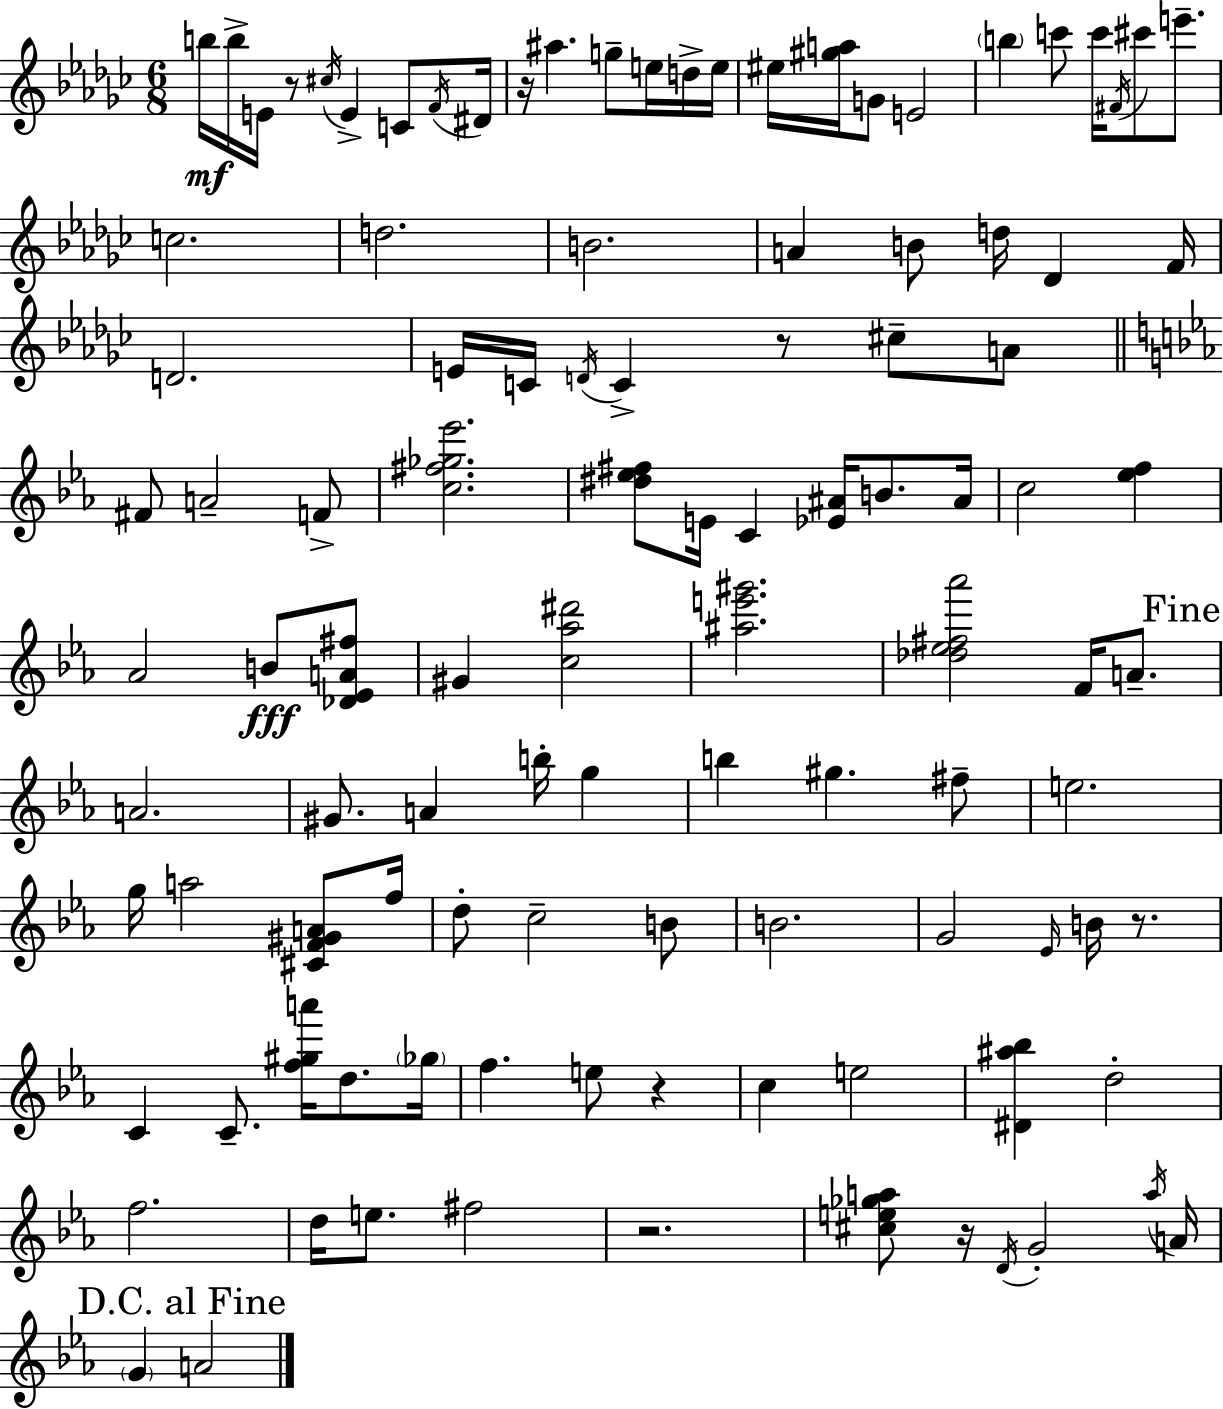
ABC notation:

X:1
T:
M:6/8
L:1/8
K:Ebm
!mf!=b/2 !accent!=b/2 =E/2 z {/^c/2} !accent!=E2 =C {/F/2} ^D/2 | z/2 ^a3 !tenuto!=g =e/2 !accent!=d/2 =e/2 | ^e/2 [^g=a]/2 =G =E4 | =b2 =c' =c'/2 {/^F/2} ^c' !tenuto!=e'3/2 |
=c6 | =d6 | =B6 | =A2 =B =d/2 _D2 F/2 |
=D6 | =E/2 =C/2 {/=D/2} !accent!=C2 z !tenuto!^c =A ||
K:Eb
^F !tenuto!=A4 !accent!=F | [c^f_ge']6 | [^de^f] =E/2 C2 [_E^A]/2 =B3/2 ^A/2 | c4 [ef]2 |
A4 !fff!=B [_DE=A^f] | ^G2 [ca^d']4 | [^a=e'^g']6 | [_de^fa']4 =F/2 !tenuto!=A3/2 "^Fine"|
=A6 | ^G3/2 =A2 .=b/2 =g2 | =b2 ^g3 !tenuto!^f | =e6 |
g/2 =a4 [^CF^G=A] f/2 | .d !tenuto!c4 =B | =B6 | G4 {E/2} =B/2 z3/2 |
C2 !tenuto!C3/2 [f^g=a']/2 d3/2 _g/2 | f3 =e z2 | c2 =e4 | [^D^ab]2 .=d4 |
f6 | d/2 =e3/2 ^f4 | z6 | [^c=e_g=a] z/2 {/D/2} .=G4 {/=a/2} =A/2 |
G2 =A4 "^D.C. al Fine"|]